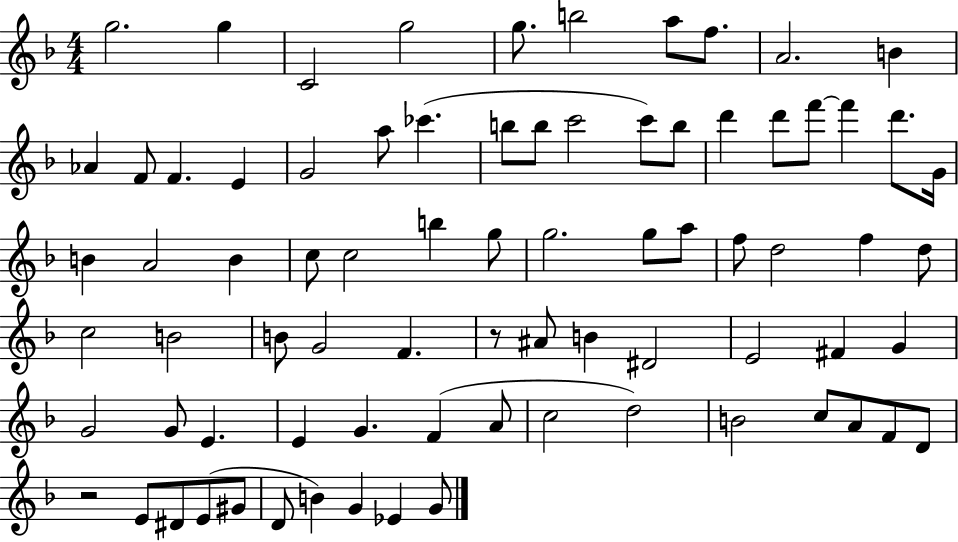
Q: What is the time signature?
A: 4/4